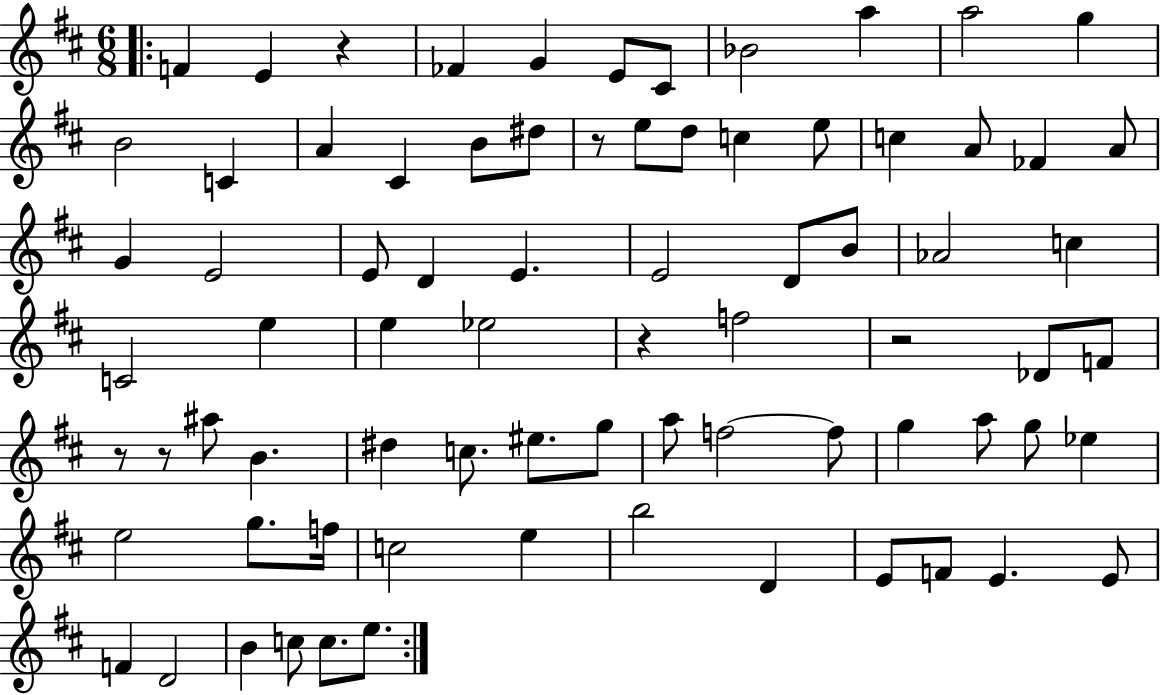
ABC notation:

X:1
T:
M:6/8
L:1/8
K:D
|: =F2 E2 z2 | _F2 G2 E C | _B4 a2 | a4 g2 |
B4 =C2 | A2 C2 B ^d | z e d =c2 e | =c2 A _F2 A |
G2 E4 | E D2 E3 | E4 D B | _A4 =c2 |
=C4 e2 | e2 _e4 | z2 =f4 | z4 _D =F |
z z ^a B3 | ^d2 =c3/2 ^e3/2 g | a =f4- =f | g2 a g _e2 |
e4 g3/2 =f/2 | =c4 e2 | b4 D2 | E =F E3 E |
=F2 D4 | B2 =c =c3/2 e3/2 :|